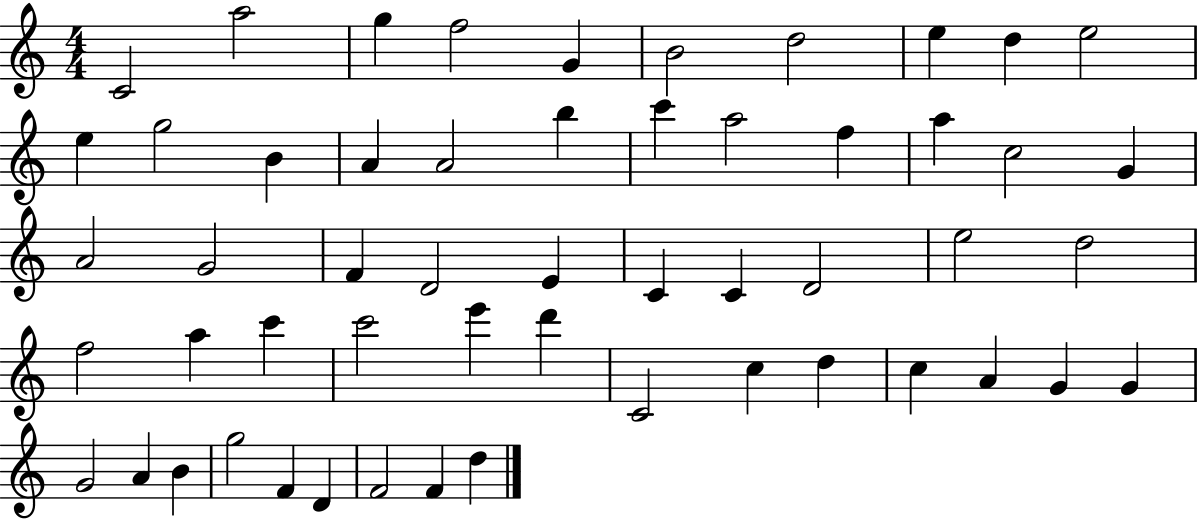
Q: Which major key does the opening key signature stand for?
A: C major